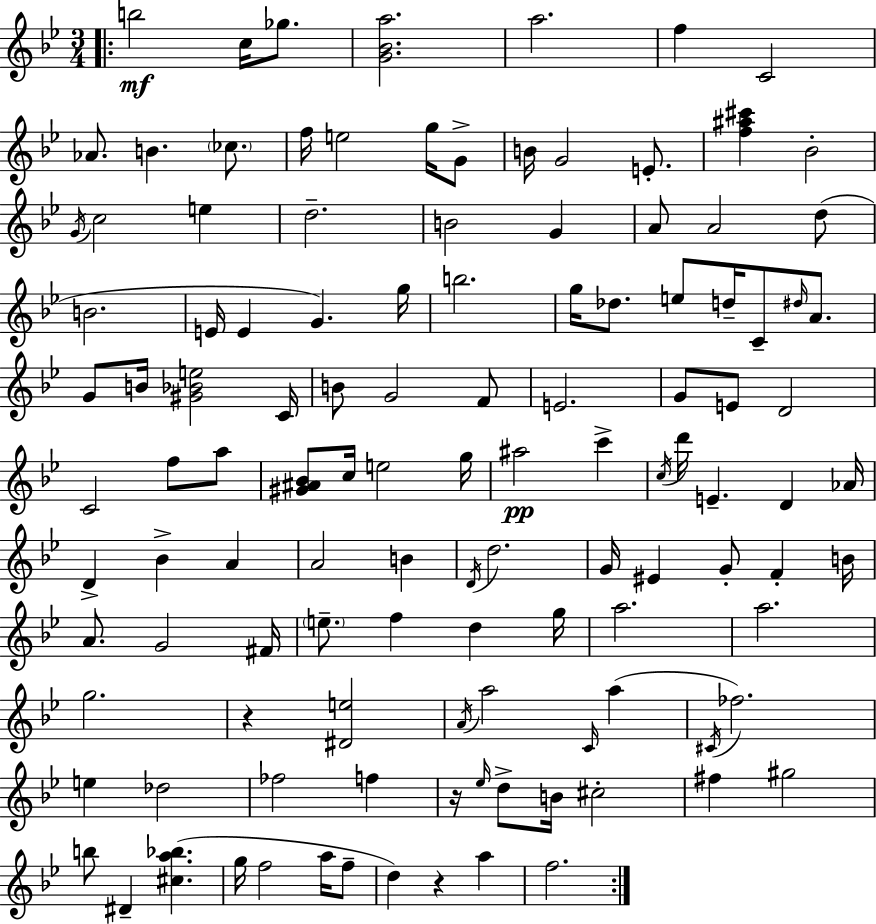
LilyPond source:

{
  \clef treble
  \numericTimeSignature
  \time 3/4
  \key bes \major
  \repeat volta 2 { \bar ".|:" b''2\mf c''16 ges''8. | <g' bes' a''>2. | a''2. | f''4 c'2 | \break aes'8. b'4. \parenthesize ces''8. | f''16 e''2 g''16 g'8-> | b'16 g'2 e'8.-. | <f'' ais'' cis'''>4 bes'2-. | \break \acciaccatura { g'16 } c''2 e''4 | d''2.-- | b'2 g'4 | a'8 a'2 d''8( | \break b'2. | e'16 e'4 g'4.) g''16 | b''2. | g''16 des''8. e''8 d''16-- c'8-- \grace { dis''16 } a'8. | \break g'8 b'16 <gis' bes' e''>2 c'16 | b'8 g'2 f'8 | e'2. | g'8 e'8 d'2 | \break c'2 f''8 a''8 | <gis' ais' bes'>8 c''16 e''2 g''16 | ais''2\pp c'''4-> | \acciaccatura { c''16 } d'''16 e'4.-- d'4 aes'16 | \break d'4-> bes'4-> a'4 | a'2 b'4 | \acciaccatura { d'16 } d''2. | g'16 eis'4 g'8-. f'4-. b'16 | \break a'8. g'2 fis'16 | \parenthesize e''8.-- f''4 d''4 g''16 | a''2. | a''2. | \break g''2. | r4 <dis' e''>2 | \acciaccatura { a'16 } a''2 \grace { c'16 }( a''4 | \acciaccatura { cis'16 }) fes''2. | \break e''4 des''2 | fes''2 f''4 | r16 \grace { ees''16 } d''8-> b'16 cis''2-. | fis''4 gis''2 | \break b''8 dis'4-- <cis'' a'' bes''>4.( | g''16 f''2 a''16 f''8-- | d''4) r4 a''4 | f''2. | \break }
}